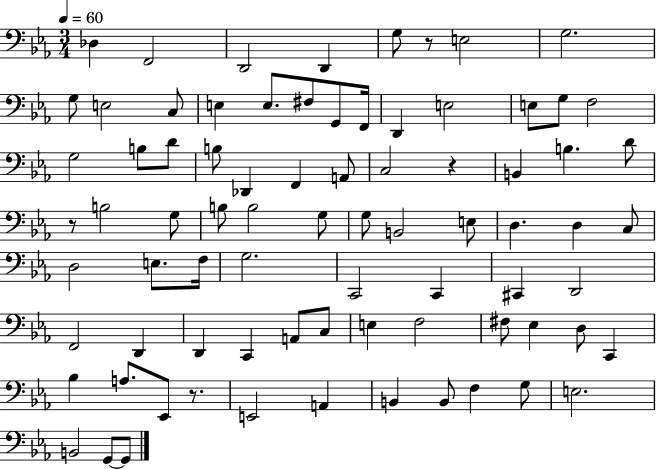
Db3/q F2/h D2/h D2/q G3/e R/e E3/h G3/h. G3/e E3/h C3/e E3/q E3/e. F#3/e G2/e F2/s D2/q E3/h E3/e G3/e F3/h G3/h B3/e D4/e B3/e Db2/q F2/q A2/e C3/h R/q B2/q B3/q. D4/e R/e B3/h G3/e B3/e B3/h G3/e G3/e B2/h E3/e D3/q. D3/q C3/e D3/h E3/e. F3/s G3/h. C2/h C2/q C#2/q D2/h F2/h D2/q D2/q C2/q A2/e C3/e E3/q F3/h F#3/e Eb3/q D3/e C2/q Bb3/q A3/e. Eb2/e R/e. E2/h A2/q B2/q B2/e F3/q G3/e E3/h. B2/h G2/e G2/e